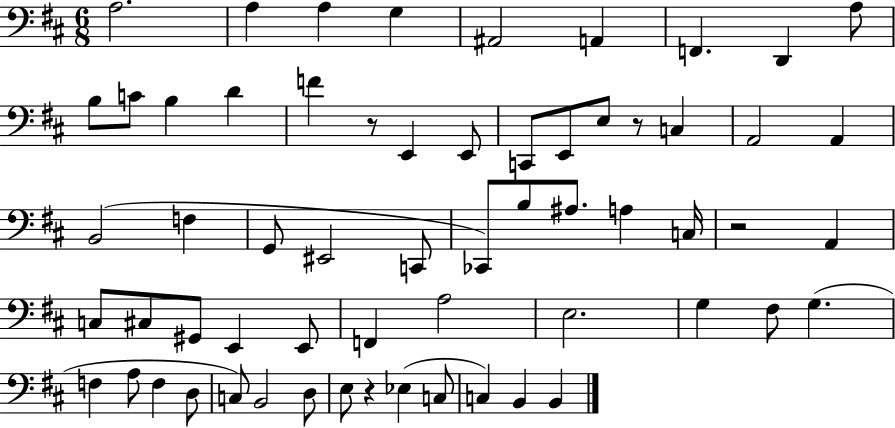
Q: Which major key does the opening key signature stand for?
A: D major